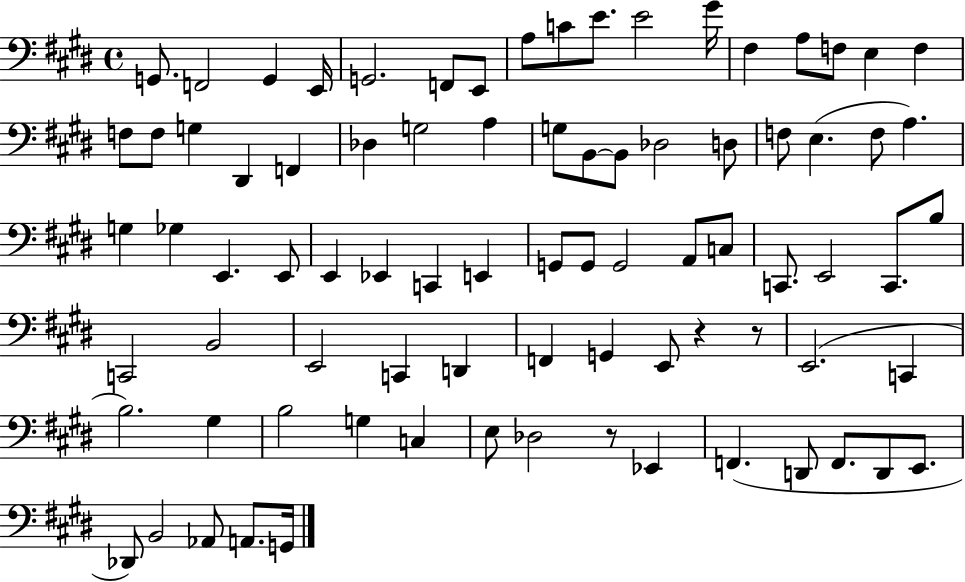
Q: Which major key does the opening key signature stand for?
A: E major